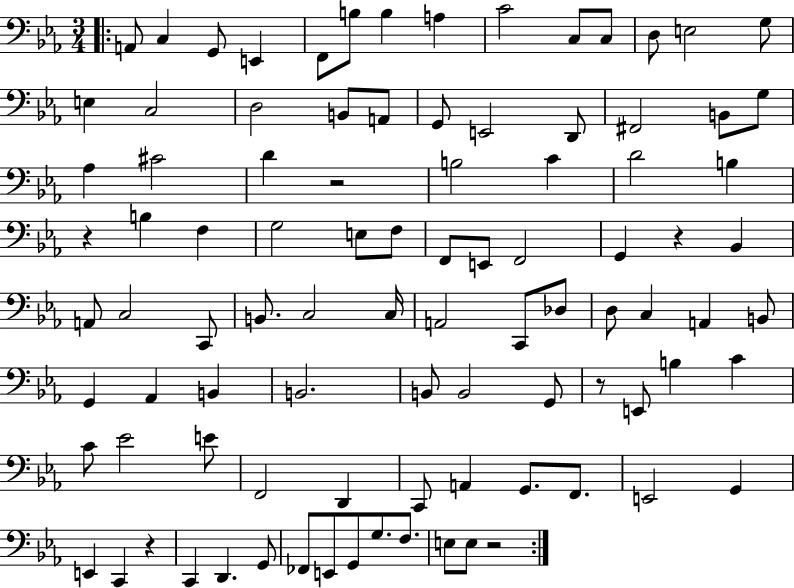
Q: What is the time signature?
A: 3/4